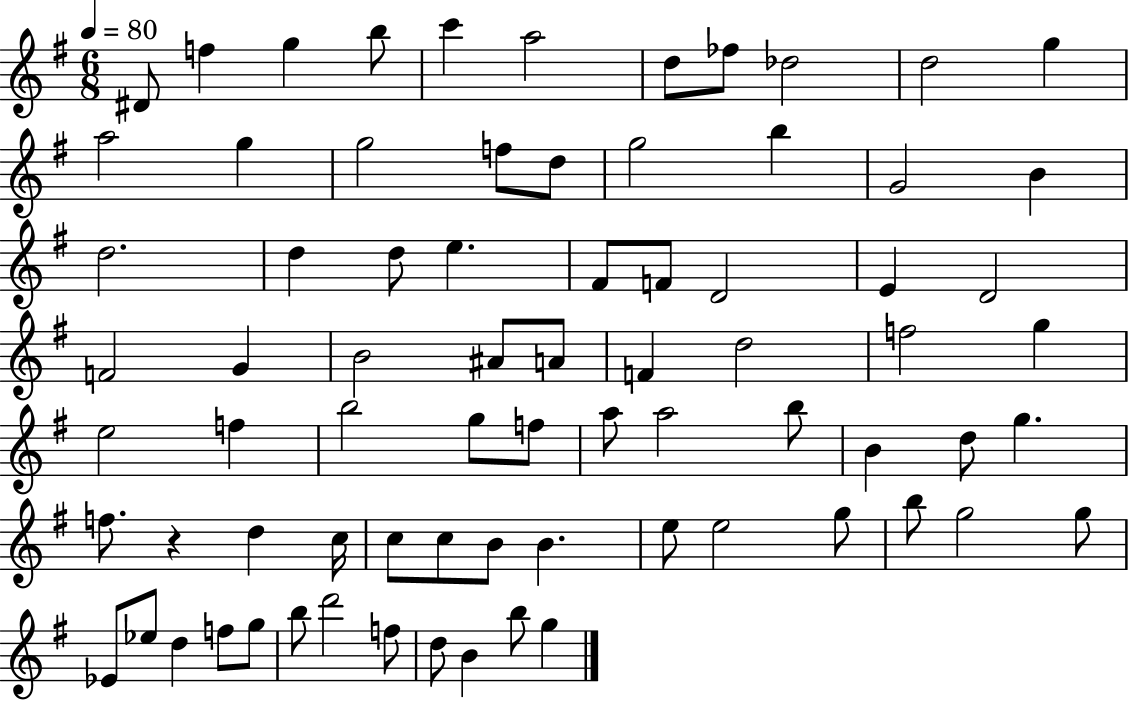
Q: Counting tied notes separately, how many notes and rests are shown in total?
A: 75